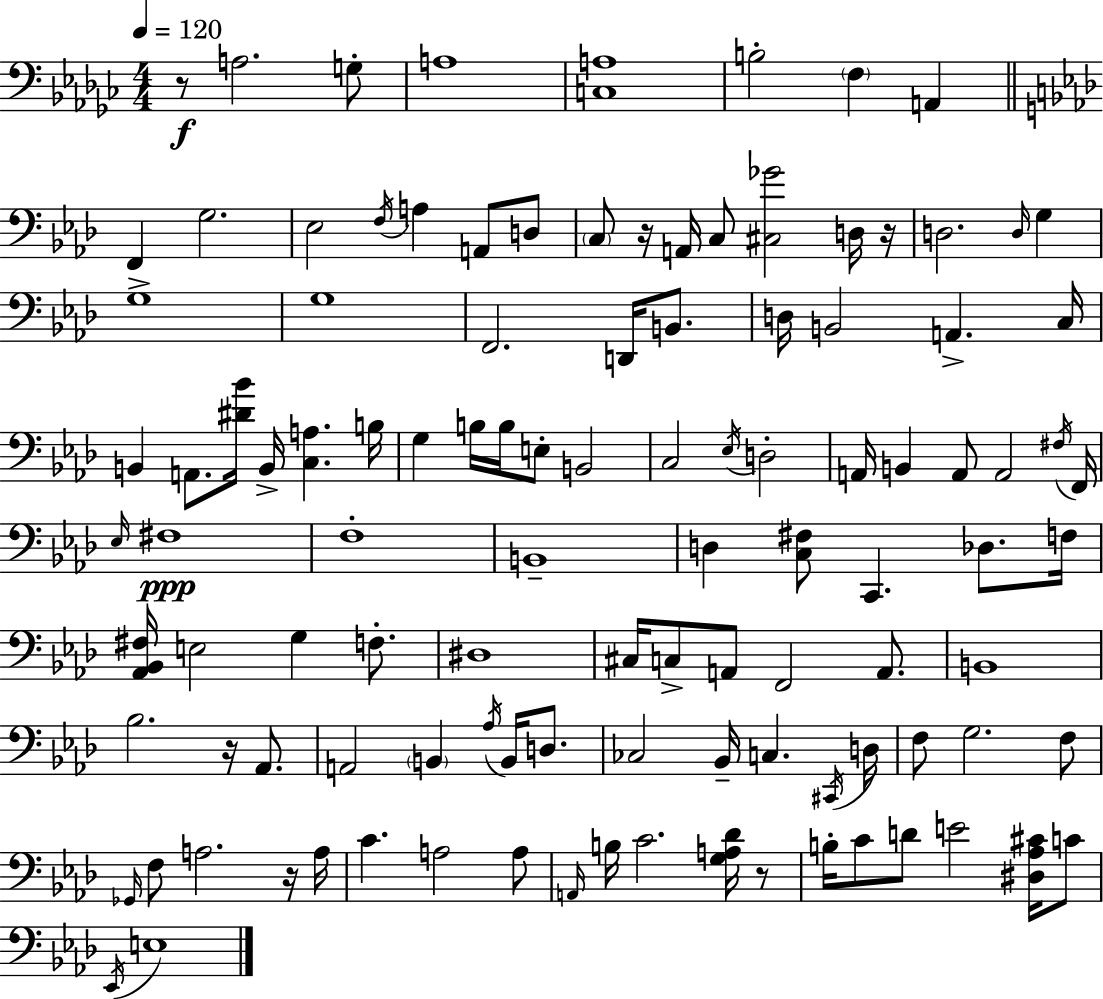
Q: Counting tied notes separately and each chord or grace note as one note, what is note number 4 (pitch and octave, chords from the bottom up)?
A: [C3,A3]